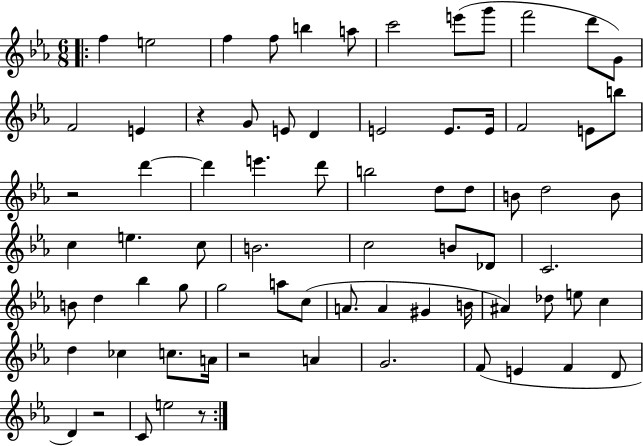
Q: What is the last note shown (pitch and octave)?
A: E5